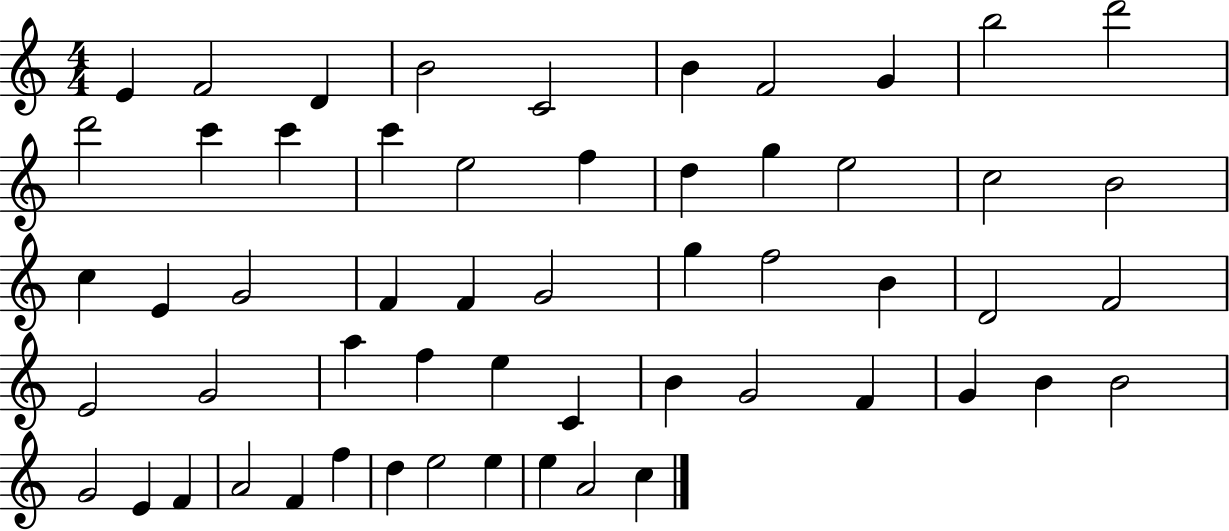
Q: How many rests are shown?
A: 0